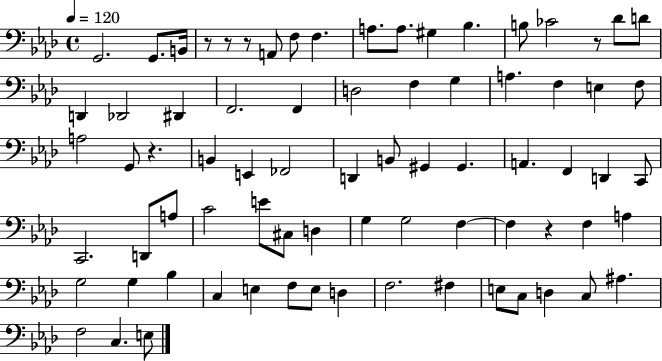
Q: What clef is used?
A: bass